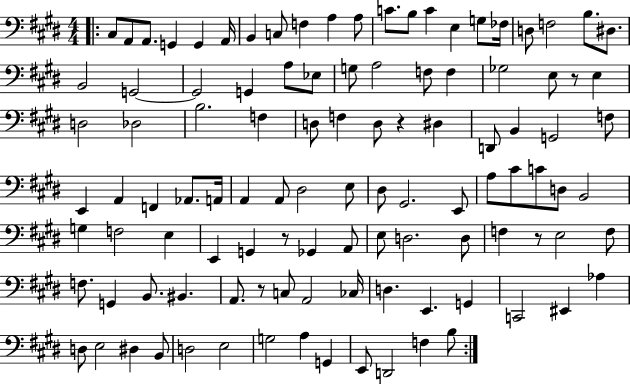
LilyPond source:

{
  \clef bass
  \numericTimeSignature
  \time 4/4
  \key e \major
  \repeat volta 2 { \bar ".|:" cis8 a,8 a,8. g,4 g,4 a,16 | b,4 c8 f4 a4 a8 | c'8. b8 c'4 e4 g8 fes16 | d8 f2 b8. dis8. | \break b,2 g,2~ | g,2 g,4 a8 ees8 | g8 a2 f8 f4 | ges2 e8 r8 e4 | \break d2 des2 | b2. f4 | d8 f4 d8 r4 dis4 | d,8 b,4 g,2 f8 | \break e,4 a,4 f,4 aes,8. a,16 | a,4 a,8 dis2 e8 | dis8 gis,2. e,8 | a8 cis'8 c'8 d8 b,2 | \break g4 f2 e4 | e,4 g,4 r8 ges,4 a,8 | e8 d2. d8 | f4 r8 e2 f8 | \break f8. g,4 b,8. bis,4. | a,8. r8 c8 a,2 ces16 | d4. e,4. g,4 | c,2 eis,4 aes4 | \break d8 e2 dis4 b,8 | d2 e2 | g2 a4 g,4 | e,8 d,2 f4 b8 | \break }
}